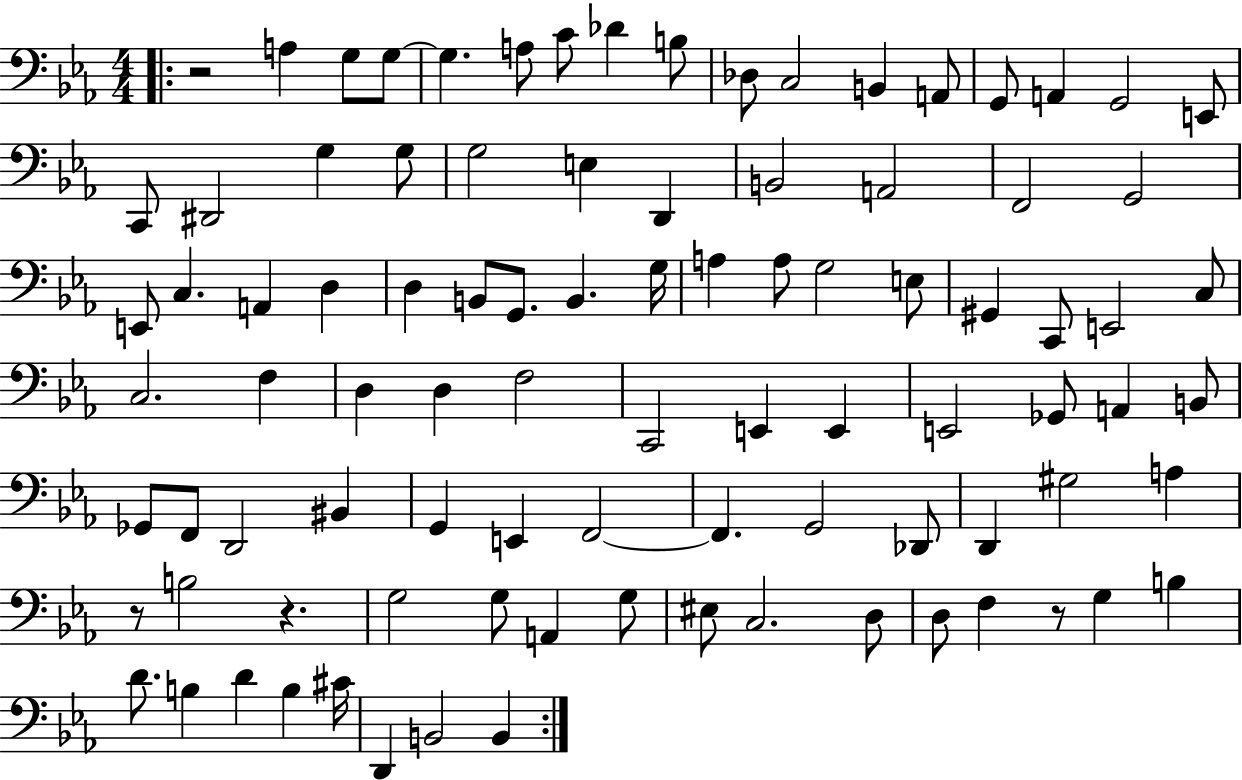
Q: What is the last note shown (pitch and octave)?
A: B2